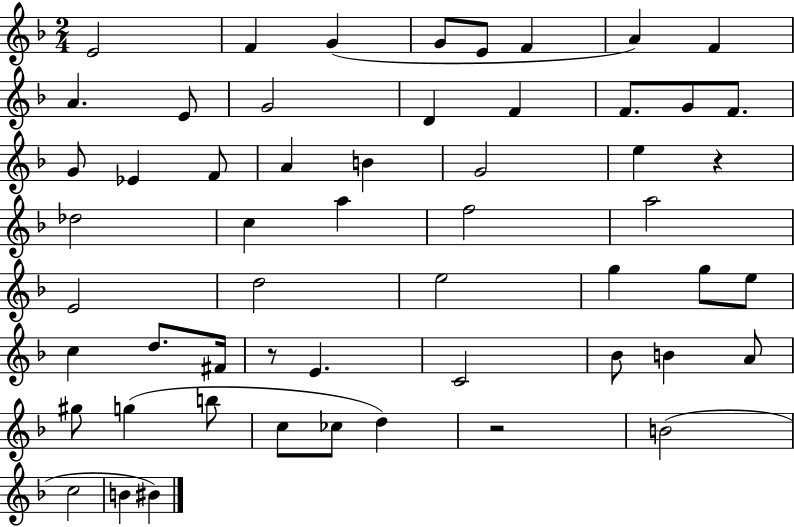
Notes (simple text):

E4/h F4/q G4/q G4/e E4/e F4/q A4/q F4/q A4/q. E4/e G4/h D4/q F4/q F4/e. G4/e F4/e. G4/e Eb4/q F4/e A4/q B4/q G4/h E5/q R/q Db5/h C5/q A5/q F5/h A5/h E4/h D5/h E5/h G5/q G5/e E5/e C5/q D5/e. F#4/s R/e E4/q. C4/h Bb4/e B4/q A4/e G#5/e G5/q B5/e C5/e Cb5/e D5/q R/h B4/h C5/h B4/q B#4/q